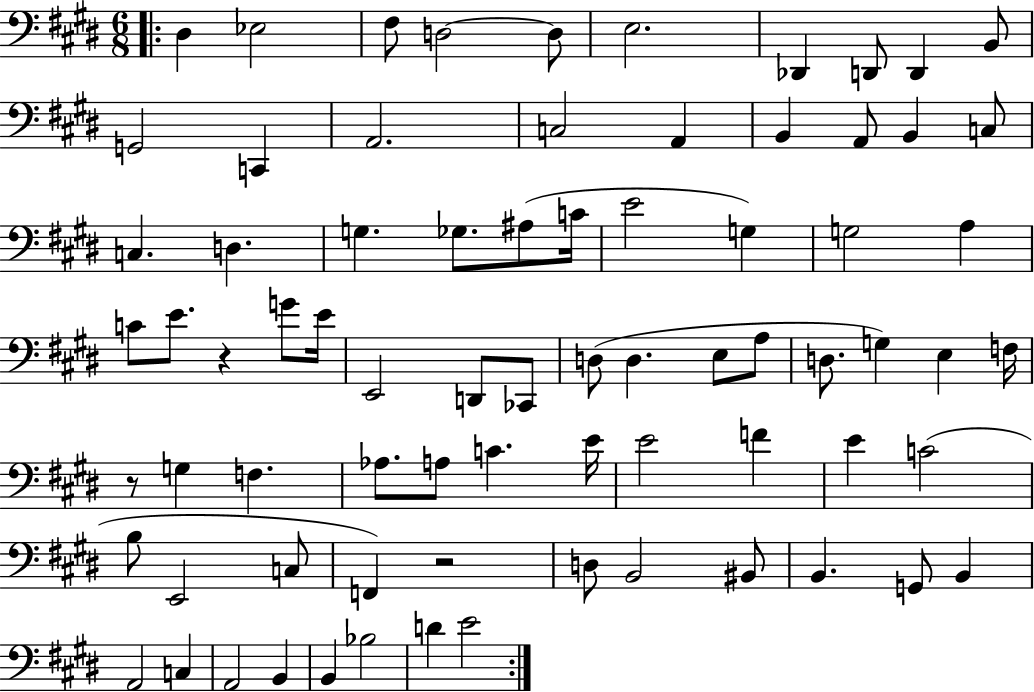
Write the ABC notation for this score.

X:1
T:
M:6/8
L:1/8
K:E clef=bass
|: D,2 _E,4 | F, =D,4- =D, | E,6 | _D,,2 =D,, =D,,2 B,, |
=G,,4 =C,,2 | A,,6 | =C,4 A,,2 | B,,2 A,, B,,2 =C, |
=C,3 =D,3 | =G,3 _G,3/2 (^A, =C/2 | E4 =G,2) | =G,4 A,2 |
=C E3/2 z2 =G E/2 | E,,4 =D,, _C,, | (=D, =D,3 E, A, | =D,3/2 =G,2) E,2 =F,/2 |
z =G,2 =F,3 | _A,3/2 =A, =C3 E/2 | E4 =F2 | E2 (=C4 |
B, E,,4 =C, | =F,,2) z4 | =D, B,,4 ^B,, | B,,3 =G,, B,,2 |
A,,4 =C,2 | A,,4 B,,2 | B,,2 _B,4 | =D2 E4 :|